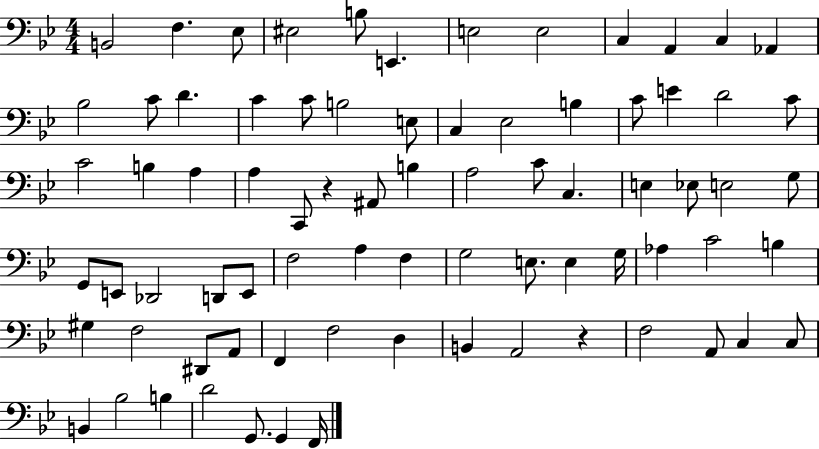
{
  \clef bass
  \numericTimeSignature
  \time 4/4
  \key bes \major
  b,2 f4. ees8 | eis2 b8 e,4. | e2 e2 | c4 a,4 c4 aes,4 | \break bes2 c'8 d'4. | c'4 c'8 b2 e8 | c4 ees2 b4 | c'8 e'4 d'2 c'8 | \break c'2 b4 a4 | a4 c,8 r4 ais,8 b4 | a2 c'8 c4. | e4 ees8 e2 g8 | \break g,8 e,8 des,2 d,8 e,8 | f2 a4 f4 | g2 e8. e4 g16 | aes4 c'2 b4 | \break gis4 f2 dis,8 a,8 | f,4 f2 d4 | b,4 a,2 r4 | f2 a,8 c4 c8 | \break b,4 bes2 b4 | d'2 g,8. g,4 f,16 | \bar "|."
}